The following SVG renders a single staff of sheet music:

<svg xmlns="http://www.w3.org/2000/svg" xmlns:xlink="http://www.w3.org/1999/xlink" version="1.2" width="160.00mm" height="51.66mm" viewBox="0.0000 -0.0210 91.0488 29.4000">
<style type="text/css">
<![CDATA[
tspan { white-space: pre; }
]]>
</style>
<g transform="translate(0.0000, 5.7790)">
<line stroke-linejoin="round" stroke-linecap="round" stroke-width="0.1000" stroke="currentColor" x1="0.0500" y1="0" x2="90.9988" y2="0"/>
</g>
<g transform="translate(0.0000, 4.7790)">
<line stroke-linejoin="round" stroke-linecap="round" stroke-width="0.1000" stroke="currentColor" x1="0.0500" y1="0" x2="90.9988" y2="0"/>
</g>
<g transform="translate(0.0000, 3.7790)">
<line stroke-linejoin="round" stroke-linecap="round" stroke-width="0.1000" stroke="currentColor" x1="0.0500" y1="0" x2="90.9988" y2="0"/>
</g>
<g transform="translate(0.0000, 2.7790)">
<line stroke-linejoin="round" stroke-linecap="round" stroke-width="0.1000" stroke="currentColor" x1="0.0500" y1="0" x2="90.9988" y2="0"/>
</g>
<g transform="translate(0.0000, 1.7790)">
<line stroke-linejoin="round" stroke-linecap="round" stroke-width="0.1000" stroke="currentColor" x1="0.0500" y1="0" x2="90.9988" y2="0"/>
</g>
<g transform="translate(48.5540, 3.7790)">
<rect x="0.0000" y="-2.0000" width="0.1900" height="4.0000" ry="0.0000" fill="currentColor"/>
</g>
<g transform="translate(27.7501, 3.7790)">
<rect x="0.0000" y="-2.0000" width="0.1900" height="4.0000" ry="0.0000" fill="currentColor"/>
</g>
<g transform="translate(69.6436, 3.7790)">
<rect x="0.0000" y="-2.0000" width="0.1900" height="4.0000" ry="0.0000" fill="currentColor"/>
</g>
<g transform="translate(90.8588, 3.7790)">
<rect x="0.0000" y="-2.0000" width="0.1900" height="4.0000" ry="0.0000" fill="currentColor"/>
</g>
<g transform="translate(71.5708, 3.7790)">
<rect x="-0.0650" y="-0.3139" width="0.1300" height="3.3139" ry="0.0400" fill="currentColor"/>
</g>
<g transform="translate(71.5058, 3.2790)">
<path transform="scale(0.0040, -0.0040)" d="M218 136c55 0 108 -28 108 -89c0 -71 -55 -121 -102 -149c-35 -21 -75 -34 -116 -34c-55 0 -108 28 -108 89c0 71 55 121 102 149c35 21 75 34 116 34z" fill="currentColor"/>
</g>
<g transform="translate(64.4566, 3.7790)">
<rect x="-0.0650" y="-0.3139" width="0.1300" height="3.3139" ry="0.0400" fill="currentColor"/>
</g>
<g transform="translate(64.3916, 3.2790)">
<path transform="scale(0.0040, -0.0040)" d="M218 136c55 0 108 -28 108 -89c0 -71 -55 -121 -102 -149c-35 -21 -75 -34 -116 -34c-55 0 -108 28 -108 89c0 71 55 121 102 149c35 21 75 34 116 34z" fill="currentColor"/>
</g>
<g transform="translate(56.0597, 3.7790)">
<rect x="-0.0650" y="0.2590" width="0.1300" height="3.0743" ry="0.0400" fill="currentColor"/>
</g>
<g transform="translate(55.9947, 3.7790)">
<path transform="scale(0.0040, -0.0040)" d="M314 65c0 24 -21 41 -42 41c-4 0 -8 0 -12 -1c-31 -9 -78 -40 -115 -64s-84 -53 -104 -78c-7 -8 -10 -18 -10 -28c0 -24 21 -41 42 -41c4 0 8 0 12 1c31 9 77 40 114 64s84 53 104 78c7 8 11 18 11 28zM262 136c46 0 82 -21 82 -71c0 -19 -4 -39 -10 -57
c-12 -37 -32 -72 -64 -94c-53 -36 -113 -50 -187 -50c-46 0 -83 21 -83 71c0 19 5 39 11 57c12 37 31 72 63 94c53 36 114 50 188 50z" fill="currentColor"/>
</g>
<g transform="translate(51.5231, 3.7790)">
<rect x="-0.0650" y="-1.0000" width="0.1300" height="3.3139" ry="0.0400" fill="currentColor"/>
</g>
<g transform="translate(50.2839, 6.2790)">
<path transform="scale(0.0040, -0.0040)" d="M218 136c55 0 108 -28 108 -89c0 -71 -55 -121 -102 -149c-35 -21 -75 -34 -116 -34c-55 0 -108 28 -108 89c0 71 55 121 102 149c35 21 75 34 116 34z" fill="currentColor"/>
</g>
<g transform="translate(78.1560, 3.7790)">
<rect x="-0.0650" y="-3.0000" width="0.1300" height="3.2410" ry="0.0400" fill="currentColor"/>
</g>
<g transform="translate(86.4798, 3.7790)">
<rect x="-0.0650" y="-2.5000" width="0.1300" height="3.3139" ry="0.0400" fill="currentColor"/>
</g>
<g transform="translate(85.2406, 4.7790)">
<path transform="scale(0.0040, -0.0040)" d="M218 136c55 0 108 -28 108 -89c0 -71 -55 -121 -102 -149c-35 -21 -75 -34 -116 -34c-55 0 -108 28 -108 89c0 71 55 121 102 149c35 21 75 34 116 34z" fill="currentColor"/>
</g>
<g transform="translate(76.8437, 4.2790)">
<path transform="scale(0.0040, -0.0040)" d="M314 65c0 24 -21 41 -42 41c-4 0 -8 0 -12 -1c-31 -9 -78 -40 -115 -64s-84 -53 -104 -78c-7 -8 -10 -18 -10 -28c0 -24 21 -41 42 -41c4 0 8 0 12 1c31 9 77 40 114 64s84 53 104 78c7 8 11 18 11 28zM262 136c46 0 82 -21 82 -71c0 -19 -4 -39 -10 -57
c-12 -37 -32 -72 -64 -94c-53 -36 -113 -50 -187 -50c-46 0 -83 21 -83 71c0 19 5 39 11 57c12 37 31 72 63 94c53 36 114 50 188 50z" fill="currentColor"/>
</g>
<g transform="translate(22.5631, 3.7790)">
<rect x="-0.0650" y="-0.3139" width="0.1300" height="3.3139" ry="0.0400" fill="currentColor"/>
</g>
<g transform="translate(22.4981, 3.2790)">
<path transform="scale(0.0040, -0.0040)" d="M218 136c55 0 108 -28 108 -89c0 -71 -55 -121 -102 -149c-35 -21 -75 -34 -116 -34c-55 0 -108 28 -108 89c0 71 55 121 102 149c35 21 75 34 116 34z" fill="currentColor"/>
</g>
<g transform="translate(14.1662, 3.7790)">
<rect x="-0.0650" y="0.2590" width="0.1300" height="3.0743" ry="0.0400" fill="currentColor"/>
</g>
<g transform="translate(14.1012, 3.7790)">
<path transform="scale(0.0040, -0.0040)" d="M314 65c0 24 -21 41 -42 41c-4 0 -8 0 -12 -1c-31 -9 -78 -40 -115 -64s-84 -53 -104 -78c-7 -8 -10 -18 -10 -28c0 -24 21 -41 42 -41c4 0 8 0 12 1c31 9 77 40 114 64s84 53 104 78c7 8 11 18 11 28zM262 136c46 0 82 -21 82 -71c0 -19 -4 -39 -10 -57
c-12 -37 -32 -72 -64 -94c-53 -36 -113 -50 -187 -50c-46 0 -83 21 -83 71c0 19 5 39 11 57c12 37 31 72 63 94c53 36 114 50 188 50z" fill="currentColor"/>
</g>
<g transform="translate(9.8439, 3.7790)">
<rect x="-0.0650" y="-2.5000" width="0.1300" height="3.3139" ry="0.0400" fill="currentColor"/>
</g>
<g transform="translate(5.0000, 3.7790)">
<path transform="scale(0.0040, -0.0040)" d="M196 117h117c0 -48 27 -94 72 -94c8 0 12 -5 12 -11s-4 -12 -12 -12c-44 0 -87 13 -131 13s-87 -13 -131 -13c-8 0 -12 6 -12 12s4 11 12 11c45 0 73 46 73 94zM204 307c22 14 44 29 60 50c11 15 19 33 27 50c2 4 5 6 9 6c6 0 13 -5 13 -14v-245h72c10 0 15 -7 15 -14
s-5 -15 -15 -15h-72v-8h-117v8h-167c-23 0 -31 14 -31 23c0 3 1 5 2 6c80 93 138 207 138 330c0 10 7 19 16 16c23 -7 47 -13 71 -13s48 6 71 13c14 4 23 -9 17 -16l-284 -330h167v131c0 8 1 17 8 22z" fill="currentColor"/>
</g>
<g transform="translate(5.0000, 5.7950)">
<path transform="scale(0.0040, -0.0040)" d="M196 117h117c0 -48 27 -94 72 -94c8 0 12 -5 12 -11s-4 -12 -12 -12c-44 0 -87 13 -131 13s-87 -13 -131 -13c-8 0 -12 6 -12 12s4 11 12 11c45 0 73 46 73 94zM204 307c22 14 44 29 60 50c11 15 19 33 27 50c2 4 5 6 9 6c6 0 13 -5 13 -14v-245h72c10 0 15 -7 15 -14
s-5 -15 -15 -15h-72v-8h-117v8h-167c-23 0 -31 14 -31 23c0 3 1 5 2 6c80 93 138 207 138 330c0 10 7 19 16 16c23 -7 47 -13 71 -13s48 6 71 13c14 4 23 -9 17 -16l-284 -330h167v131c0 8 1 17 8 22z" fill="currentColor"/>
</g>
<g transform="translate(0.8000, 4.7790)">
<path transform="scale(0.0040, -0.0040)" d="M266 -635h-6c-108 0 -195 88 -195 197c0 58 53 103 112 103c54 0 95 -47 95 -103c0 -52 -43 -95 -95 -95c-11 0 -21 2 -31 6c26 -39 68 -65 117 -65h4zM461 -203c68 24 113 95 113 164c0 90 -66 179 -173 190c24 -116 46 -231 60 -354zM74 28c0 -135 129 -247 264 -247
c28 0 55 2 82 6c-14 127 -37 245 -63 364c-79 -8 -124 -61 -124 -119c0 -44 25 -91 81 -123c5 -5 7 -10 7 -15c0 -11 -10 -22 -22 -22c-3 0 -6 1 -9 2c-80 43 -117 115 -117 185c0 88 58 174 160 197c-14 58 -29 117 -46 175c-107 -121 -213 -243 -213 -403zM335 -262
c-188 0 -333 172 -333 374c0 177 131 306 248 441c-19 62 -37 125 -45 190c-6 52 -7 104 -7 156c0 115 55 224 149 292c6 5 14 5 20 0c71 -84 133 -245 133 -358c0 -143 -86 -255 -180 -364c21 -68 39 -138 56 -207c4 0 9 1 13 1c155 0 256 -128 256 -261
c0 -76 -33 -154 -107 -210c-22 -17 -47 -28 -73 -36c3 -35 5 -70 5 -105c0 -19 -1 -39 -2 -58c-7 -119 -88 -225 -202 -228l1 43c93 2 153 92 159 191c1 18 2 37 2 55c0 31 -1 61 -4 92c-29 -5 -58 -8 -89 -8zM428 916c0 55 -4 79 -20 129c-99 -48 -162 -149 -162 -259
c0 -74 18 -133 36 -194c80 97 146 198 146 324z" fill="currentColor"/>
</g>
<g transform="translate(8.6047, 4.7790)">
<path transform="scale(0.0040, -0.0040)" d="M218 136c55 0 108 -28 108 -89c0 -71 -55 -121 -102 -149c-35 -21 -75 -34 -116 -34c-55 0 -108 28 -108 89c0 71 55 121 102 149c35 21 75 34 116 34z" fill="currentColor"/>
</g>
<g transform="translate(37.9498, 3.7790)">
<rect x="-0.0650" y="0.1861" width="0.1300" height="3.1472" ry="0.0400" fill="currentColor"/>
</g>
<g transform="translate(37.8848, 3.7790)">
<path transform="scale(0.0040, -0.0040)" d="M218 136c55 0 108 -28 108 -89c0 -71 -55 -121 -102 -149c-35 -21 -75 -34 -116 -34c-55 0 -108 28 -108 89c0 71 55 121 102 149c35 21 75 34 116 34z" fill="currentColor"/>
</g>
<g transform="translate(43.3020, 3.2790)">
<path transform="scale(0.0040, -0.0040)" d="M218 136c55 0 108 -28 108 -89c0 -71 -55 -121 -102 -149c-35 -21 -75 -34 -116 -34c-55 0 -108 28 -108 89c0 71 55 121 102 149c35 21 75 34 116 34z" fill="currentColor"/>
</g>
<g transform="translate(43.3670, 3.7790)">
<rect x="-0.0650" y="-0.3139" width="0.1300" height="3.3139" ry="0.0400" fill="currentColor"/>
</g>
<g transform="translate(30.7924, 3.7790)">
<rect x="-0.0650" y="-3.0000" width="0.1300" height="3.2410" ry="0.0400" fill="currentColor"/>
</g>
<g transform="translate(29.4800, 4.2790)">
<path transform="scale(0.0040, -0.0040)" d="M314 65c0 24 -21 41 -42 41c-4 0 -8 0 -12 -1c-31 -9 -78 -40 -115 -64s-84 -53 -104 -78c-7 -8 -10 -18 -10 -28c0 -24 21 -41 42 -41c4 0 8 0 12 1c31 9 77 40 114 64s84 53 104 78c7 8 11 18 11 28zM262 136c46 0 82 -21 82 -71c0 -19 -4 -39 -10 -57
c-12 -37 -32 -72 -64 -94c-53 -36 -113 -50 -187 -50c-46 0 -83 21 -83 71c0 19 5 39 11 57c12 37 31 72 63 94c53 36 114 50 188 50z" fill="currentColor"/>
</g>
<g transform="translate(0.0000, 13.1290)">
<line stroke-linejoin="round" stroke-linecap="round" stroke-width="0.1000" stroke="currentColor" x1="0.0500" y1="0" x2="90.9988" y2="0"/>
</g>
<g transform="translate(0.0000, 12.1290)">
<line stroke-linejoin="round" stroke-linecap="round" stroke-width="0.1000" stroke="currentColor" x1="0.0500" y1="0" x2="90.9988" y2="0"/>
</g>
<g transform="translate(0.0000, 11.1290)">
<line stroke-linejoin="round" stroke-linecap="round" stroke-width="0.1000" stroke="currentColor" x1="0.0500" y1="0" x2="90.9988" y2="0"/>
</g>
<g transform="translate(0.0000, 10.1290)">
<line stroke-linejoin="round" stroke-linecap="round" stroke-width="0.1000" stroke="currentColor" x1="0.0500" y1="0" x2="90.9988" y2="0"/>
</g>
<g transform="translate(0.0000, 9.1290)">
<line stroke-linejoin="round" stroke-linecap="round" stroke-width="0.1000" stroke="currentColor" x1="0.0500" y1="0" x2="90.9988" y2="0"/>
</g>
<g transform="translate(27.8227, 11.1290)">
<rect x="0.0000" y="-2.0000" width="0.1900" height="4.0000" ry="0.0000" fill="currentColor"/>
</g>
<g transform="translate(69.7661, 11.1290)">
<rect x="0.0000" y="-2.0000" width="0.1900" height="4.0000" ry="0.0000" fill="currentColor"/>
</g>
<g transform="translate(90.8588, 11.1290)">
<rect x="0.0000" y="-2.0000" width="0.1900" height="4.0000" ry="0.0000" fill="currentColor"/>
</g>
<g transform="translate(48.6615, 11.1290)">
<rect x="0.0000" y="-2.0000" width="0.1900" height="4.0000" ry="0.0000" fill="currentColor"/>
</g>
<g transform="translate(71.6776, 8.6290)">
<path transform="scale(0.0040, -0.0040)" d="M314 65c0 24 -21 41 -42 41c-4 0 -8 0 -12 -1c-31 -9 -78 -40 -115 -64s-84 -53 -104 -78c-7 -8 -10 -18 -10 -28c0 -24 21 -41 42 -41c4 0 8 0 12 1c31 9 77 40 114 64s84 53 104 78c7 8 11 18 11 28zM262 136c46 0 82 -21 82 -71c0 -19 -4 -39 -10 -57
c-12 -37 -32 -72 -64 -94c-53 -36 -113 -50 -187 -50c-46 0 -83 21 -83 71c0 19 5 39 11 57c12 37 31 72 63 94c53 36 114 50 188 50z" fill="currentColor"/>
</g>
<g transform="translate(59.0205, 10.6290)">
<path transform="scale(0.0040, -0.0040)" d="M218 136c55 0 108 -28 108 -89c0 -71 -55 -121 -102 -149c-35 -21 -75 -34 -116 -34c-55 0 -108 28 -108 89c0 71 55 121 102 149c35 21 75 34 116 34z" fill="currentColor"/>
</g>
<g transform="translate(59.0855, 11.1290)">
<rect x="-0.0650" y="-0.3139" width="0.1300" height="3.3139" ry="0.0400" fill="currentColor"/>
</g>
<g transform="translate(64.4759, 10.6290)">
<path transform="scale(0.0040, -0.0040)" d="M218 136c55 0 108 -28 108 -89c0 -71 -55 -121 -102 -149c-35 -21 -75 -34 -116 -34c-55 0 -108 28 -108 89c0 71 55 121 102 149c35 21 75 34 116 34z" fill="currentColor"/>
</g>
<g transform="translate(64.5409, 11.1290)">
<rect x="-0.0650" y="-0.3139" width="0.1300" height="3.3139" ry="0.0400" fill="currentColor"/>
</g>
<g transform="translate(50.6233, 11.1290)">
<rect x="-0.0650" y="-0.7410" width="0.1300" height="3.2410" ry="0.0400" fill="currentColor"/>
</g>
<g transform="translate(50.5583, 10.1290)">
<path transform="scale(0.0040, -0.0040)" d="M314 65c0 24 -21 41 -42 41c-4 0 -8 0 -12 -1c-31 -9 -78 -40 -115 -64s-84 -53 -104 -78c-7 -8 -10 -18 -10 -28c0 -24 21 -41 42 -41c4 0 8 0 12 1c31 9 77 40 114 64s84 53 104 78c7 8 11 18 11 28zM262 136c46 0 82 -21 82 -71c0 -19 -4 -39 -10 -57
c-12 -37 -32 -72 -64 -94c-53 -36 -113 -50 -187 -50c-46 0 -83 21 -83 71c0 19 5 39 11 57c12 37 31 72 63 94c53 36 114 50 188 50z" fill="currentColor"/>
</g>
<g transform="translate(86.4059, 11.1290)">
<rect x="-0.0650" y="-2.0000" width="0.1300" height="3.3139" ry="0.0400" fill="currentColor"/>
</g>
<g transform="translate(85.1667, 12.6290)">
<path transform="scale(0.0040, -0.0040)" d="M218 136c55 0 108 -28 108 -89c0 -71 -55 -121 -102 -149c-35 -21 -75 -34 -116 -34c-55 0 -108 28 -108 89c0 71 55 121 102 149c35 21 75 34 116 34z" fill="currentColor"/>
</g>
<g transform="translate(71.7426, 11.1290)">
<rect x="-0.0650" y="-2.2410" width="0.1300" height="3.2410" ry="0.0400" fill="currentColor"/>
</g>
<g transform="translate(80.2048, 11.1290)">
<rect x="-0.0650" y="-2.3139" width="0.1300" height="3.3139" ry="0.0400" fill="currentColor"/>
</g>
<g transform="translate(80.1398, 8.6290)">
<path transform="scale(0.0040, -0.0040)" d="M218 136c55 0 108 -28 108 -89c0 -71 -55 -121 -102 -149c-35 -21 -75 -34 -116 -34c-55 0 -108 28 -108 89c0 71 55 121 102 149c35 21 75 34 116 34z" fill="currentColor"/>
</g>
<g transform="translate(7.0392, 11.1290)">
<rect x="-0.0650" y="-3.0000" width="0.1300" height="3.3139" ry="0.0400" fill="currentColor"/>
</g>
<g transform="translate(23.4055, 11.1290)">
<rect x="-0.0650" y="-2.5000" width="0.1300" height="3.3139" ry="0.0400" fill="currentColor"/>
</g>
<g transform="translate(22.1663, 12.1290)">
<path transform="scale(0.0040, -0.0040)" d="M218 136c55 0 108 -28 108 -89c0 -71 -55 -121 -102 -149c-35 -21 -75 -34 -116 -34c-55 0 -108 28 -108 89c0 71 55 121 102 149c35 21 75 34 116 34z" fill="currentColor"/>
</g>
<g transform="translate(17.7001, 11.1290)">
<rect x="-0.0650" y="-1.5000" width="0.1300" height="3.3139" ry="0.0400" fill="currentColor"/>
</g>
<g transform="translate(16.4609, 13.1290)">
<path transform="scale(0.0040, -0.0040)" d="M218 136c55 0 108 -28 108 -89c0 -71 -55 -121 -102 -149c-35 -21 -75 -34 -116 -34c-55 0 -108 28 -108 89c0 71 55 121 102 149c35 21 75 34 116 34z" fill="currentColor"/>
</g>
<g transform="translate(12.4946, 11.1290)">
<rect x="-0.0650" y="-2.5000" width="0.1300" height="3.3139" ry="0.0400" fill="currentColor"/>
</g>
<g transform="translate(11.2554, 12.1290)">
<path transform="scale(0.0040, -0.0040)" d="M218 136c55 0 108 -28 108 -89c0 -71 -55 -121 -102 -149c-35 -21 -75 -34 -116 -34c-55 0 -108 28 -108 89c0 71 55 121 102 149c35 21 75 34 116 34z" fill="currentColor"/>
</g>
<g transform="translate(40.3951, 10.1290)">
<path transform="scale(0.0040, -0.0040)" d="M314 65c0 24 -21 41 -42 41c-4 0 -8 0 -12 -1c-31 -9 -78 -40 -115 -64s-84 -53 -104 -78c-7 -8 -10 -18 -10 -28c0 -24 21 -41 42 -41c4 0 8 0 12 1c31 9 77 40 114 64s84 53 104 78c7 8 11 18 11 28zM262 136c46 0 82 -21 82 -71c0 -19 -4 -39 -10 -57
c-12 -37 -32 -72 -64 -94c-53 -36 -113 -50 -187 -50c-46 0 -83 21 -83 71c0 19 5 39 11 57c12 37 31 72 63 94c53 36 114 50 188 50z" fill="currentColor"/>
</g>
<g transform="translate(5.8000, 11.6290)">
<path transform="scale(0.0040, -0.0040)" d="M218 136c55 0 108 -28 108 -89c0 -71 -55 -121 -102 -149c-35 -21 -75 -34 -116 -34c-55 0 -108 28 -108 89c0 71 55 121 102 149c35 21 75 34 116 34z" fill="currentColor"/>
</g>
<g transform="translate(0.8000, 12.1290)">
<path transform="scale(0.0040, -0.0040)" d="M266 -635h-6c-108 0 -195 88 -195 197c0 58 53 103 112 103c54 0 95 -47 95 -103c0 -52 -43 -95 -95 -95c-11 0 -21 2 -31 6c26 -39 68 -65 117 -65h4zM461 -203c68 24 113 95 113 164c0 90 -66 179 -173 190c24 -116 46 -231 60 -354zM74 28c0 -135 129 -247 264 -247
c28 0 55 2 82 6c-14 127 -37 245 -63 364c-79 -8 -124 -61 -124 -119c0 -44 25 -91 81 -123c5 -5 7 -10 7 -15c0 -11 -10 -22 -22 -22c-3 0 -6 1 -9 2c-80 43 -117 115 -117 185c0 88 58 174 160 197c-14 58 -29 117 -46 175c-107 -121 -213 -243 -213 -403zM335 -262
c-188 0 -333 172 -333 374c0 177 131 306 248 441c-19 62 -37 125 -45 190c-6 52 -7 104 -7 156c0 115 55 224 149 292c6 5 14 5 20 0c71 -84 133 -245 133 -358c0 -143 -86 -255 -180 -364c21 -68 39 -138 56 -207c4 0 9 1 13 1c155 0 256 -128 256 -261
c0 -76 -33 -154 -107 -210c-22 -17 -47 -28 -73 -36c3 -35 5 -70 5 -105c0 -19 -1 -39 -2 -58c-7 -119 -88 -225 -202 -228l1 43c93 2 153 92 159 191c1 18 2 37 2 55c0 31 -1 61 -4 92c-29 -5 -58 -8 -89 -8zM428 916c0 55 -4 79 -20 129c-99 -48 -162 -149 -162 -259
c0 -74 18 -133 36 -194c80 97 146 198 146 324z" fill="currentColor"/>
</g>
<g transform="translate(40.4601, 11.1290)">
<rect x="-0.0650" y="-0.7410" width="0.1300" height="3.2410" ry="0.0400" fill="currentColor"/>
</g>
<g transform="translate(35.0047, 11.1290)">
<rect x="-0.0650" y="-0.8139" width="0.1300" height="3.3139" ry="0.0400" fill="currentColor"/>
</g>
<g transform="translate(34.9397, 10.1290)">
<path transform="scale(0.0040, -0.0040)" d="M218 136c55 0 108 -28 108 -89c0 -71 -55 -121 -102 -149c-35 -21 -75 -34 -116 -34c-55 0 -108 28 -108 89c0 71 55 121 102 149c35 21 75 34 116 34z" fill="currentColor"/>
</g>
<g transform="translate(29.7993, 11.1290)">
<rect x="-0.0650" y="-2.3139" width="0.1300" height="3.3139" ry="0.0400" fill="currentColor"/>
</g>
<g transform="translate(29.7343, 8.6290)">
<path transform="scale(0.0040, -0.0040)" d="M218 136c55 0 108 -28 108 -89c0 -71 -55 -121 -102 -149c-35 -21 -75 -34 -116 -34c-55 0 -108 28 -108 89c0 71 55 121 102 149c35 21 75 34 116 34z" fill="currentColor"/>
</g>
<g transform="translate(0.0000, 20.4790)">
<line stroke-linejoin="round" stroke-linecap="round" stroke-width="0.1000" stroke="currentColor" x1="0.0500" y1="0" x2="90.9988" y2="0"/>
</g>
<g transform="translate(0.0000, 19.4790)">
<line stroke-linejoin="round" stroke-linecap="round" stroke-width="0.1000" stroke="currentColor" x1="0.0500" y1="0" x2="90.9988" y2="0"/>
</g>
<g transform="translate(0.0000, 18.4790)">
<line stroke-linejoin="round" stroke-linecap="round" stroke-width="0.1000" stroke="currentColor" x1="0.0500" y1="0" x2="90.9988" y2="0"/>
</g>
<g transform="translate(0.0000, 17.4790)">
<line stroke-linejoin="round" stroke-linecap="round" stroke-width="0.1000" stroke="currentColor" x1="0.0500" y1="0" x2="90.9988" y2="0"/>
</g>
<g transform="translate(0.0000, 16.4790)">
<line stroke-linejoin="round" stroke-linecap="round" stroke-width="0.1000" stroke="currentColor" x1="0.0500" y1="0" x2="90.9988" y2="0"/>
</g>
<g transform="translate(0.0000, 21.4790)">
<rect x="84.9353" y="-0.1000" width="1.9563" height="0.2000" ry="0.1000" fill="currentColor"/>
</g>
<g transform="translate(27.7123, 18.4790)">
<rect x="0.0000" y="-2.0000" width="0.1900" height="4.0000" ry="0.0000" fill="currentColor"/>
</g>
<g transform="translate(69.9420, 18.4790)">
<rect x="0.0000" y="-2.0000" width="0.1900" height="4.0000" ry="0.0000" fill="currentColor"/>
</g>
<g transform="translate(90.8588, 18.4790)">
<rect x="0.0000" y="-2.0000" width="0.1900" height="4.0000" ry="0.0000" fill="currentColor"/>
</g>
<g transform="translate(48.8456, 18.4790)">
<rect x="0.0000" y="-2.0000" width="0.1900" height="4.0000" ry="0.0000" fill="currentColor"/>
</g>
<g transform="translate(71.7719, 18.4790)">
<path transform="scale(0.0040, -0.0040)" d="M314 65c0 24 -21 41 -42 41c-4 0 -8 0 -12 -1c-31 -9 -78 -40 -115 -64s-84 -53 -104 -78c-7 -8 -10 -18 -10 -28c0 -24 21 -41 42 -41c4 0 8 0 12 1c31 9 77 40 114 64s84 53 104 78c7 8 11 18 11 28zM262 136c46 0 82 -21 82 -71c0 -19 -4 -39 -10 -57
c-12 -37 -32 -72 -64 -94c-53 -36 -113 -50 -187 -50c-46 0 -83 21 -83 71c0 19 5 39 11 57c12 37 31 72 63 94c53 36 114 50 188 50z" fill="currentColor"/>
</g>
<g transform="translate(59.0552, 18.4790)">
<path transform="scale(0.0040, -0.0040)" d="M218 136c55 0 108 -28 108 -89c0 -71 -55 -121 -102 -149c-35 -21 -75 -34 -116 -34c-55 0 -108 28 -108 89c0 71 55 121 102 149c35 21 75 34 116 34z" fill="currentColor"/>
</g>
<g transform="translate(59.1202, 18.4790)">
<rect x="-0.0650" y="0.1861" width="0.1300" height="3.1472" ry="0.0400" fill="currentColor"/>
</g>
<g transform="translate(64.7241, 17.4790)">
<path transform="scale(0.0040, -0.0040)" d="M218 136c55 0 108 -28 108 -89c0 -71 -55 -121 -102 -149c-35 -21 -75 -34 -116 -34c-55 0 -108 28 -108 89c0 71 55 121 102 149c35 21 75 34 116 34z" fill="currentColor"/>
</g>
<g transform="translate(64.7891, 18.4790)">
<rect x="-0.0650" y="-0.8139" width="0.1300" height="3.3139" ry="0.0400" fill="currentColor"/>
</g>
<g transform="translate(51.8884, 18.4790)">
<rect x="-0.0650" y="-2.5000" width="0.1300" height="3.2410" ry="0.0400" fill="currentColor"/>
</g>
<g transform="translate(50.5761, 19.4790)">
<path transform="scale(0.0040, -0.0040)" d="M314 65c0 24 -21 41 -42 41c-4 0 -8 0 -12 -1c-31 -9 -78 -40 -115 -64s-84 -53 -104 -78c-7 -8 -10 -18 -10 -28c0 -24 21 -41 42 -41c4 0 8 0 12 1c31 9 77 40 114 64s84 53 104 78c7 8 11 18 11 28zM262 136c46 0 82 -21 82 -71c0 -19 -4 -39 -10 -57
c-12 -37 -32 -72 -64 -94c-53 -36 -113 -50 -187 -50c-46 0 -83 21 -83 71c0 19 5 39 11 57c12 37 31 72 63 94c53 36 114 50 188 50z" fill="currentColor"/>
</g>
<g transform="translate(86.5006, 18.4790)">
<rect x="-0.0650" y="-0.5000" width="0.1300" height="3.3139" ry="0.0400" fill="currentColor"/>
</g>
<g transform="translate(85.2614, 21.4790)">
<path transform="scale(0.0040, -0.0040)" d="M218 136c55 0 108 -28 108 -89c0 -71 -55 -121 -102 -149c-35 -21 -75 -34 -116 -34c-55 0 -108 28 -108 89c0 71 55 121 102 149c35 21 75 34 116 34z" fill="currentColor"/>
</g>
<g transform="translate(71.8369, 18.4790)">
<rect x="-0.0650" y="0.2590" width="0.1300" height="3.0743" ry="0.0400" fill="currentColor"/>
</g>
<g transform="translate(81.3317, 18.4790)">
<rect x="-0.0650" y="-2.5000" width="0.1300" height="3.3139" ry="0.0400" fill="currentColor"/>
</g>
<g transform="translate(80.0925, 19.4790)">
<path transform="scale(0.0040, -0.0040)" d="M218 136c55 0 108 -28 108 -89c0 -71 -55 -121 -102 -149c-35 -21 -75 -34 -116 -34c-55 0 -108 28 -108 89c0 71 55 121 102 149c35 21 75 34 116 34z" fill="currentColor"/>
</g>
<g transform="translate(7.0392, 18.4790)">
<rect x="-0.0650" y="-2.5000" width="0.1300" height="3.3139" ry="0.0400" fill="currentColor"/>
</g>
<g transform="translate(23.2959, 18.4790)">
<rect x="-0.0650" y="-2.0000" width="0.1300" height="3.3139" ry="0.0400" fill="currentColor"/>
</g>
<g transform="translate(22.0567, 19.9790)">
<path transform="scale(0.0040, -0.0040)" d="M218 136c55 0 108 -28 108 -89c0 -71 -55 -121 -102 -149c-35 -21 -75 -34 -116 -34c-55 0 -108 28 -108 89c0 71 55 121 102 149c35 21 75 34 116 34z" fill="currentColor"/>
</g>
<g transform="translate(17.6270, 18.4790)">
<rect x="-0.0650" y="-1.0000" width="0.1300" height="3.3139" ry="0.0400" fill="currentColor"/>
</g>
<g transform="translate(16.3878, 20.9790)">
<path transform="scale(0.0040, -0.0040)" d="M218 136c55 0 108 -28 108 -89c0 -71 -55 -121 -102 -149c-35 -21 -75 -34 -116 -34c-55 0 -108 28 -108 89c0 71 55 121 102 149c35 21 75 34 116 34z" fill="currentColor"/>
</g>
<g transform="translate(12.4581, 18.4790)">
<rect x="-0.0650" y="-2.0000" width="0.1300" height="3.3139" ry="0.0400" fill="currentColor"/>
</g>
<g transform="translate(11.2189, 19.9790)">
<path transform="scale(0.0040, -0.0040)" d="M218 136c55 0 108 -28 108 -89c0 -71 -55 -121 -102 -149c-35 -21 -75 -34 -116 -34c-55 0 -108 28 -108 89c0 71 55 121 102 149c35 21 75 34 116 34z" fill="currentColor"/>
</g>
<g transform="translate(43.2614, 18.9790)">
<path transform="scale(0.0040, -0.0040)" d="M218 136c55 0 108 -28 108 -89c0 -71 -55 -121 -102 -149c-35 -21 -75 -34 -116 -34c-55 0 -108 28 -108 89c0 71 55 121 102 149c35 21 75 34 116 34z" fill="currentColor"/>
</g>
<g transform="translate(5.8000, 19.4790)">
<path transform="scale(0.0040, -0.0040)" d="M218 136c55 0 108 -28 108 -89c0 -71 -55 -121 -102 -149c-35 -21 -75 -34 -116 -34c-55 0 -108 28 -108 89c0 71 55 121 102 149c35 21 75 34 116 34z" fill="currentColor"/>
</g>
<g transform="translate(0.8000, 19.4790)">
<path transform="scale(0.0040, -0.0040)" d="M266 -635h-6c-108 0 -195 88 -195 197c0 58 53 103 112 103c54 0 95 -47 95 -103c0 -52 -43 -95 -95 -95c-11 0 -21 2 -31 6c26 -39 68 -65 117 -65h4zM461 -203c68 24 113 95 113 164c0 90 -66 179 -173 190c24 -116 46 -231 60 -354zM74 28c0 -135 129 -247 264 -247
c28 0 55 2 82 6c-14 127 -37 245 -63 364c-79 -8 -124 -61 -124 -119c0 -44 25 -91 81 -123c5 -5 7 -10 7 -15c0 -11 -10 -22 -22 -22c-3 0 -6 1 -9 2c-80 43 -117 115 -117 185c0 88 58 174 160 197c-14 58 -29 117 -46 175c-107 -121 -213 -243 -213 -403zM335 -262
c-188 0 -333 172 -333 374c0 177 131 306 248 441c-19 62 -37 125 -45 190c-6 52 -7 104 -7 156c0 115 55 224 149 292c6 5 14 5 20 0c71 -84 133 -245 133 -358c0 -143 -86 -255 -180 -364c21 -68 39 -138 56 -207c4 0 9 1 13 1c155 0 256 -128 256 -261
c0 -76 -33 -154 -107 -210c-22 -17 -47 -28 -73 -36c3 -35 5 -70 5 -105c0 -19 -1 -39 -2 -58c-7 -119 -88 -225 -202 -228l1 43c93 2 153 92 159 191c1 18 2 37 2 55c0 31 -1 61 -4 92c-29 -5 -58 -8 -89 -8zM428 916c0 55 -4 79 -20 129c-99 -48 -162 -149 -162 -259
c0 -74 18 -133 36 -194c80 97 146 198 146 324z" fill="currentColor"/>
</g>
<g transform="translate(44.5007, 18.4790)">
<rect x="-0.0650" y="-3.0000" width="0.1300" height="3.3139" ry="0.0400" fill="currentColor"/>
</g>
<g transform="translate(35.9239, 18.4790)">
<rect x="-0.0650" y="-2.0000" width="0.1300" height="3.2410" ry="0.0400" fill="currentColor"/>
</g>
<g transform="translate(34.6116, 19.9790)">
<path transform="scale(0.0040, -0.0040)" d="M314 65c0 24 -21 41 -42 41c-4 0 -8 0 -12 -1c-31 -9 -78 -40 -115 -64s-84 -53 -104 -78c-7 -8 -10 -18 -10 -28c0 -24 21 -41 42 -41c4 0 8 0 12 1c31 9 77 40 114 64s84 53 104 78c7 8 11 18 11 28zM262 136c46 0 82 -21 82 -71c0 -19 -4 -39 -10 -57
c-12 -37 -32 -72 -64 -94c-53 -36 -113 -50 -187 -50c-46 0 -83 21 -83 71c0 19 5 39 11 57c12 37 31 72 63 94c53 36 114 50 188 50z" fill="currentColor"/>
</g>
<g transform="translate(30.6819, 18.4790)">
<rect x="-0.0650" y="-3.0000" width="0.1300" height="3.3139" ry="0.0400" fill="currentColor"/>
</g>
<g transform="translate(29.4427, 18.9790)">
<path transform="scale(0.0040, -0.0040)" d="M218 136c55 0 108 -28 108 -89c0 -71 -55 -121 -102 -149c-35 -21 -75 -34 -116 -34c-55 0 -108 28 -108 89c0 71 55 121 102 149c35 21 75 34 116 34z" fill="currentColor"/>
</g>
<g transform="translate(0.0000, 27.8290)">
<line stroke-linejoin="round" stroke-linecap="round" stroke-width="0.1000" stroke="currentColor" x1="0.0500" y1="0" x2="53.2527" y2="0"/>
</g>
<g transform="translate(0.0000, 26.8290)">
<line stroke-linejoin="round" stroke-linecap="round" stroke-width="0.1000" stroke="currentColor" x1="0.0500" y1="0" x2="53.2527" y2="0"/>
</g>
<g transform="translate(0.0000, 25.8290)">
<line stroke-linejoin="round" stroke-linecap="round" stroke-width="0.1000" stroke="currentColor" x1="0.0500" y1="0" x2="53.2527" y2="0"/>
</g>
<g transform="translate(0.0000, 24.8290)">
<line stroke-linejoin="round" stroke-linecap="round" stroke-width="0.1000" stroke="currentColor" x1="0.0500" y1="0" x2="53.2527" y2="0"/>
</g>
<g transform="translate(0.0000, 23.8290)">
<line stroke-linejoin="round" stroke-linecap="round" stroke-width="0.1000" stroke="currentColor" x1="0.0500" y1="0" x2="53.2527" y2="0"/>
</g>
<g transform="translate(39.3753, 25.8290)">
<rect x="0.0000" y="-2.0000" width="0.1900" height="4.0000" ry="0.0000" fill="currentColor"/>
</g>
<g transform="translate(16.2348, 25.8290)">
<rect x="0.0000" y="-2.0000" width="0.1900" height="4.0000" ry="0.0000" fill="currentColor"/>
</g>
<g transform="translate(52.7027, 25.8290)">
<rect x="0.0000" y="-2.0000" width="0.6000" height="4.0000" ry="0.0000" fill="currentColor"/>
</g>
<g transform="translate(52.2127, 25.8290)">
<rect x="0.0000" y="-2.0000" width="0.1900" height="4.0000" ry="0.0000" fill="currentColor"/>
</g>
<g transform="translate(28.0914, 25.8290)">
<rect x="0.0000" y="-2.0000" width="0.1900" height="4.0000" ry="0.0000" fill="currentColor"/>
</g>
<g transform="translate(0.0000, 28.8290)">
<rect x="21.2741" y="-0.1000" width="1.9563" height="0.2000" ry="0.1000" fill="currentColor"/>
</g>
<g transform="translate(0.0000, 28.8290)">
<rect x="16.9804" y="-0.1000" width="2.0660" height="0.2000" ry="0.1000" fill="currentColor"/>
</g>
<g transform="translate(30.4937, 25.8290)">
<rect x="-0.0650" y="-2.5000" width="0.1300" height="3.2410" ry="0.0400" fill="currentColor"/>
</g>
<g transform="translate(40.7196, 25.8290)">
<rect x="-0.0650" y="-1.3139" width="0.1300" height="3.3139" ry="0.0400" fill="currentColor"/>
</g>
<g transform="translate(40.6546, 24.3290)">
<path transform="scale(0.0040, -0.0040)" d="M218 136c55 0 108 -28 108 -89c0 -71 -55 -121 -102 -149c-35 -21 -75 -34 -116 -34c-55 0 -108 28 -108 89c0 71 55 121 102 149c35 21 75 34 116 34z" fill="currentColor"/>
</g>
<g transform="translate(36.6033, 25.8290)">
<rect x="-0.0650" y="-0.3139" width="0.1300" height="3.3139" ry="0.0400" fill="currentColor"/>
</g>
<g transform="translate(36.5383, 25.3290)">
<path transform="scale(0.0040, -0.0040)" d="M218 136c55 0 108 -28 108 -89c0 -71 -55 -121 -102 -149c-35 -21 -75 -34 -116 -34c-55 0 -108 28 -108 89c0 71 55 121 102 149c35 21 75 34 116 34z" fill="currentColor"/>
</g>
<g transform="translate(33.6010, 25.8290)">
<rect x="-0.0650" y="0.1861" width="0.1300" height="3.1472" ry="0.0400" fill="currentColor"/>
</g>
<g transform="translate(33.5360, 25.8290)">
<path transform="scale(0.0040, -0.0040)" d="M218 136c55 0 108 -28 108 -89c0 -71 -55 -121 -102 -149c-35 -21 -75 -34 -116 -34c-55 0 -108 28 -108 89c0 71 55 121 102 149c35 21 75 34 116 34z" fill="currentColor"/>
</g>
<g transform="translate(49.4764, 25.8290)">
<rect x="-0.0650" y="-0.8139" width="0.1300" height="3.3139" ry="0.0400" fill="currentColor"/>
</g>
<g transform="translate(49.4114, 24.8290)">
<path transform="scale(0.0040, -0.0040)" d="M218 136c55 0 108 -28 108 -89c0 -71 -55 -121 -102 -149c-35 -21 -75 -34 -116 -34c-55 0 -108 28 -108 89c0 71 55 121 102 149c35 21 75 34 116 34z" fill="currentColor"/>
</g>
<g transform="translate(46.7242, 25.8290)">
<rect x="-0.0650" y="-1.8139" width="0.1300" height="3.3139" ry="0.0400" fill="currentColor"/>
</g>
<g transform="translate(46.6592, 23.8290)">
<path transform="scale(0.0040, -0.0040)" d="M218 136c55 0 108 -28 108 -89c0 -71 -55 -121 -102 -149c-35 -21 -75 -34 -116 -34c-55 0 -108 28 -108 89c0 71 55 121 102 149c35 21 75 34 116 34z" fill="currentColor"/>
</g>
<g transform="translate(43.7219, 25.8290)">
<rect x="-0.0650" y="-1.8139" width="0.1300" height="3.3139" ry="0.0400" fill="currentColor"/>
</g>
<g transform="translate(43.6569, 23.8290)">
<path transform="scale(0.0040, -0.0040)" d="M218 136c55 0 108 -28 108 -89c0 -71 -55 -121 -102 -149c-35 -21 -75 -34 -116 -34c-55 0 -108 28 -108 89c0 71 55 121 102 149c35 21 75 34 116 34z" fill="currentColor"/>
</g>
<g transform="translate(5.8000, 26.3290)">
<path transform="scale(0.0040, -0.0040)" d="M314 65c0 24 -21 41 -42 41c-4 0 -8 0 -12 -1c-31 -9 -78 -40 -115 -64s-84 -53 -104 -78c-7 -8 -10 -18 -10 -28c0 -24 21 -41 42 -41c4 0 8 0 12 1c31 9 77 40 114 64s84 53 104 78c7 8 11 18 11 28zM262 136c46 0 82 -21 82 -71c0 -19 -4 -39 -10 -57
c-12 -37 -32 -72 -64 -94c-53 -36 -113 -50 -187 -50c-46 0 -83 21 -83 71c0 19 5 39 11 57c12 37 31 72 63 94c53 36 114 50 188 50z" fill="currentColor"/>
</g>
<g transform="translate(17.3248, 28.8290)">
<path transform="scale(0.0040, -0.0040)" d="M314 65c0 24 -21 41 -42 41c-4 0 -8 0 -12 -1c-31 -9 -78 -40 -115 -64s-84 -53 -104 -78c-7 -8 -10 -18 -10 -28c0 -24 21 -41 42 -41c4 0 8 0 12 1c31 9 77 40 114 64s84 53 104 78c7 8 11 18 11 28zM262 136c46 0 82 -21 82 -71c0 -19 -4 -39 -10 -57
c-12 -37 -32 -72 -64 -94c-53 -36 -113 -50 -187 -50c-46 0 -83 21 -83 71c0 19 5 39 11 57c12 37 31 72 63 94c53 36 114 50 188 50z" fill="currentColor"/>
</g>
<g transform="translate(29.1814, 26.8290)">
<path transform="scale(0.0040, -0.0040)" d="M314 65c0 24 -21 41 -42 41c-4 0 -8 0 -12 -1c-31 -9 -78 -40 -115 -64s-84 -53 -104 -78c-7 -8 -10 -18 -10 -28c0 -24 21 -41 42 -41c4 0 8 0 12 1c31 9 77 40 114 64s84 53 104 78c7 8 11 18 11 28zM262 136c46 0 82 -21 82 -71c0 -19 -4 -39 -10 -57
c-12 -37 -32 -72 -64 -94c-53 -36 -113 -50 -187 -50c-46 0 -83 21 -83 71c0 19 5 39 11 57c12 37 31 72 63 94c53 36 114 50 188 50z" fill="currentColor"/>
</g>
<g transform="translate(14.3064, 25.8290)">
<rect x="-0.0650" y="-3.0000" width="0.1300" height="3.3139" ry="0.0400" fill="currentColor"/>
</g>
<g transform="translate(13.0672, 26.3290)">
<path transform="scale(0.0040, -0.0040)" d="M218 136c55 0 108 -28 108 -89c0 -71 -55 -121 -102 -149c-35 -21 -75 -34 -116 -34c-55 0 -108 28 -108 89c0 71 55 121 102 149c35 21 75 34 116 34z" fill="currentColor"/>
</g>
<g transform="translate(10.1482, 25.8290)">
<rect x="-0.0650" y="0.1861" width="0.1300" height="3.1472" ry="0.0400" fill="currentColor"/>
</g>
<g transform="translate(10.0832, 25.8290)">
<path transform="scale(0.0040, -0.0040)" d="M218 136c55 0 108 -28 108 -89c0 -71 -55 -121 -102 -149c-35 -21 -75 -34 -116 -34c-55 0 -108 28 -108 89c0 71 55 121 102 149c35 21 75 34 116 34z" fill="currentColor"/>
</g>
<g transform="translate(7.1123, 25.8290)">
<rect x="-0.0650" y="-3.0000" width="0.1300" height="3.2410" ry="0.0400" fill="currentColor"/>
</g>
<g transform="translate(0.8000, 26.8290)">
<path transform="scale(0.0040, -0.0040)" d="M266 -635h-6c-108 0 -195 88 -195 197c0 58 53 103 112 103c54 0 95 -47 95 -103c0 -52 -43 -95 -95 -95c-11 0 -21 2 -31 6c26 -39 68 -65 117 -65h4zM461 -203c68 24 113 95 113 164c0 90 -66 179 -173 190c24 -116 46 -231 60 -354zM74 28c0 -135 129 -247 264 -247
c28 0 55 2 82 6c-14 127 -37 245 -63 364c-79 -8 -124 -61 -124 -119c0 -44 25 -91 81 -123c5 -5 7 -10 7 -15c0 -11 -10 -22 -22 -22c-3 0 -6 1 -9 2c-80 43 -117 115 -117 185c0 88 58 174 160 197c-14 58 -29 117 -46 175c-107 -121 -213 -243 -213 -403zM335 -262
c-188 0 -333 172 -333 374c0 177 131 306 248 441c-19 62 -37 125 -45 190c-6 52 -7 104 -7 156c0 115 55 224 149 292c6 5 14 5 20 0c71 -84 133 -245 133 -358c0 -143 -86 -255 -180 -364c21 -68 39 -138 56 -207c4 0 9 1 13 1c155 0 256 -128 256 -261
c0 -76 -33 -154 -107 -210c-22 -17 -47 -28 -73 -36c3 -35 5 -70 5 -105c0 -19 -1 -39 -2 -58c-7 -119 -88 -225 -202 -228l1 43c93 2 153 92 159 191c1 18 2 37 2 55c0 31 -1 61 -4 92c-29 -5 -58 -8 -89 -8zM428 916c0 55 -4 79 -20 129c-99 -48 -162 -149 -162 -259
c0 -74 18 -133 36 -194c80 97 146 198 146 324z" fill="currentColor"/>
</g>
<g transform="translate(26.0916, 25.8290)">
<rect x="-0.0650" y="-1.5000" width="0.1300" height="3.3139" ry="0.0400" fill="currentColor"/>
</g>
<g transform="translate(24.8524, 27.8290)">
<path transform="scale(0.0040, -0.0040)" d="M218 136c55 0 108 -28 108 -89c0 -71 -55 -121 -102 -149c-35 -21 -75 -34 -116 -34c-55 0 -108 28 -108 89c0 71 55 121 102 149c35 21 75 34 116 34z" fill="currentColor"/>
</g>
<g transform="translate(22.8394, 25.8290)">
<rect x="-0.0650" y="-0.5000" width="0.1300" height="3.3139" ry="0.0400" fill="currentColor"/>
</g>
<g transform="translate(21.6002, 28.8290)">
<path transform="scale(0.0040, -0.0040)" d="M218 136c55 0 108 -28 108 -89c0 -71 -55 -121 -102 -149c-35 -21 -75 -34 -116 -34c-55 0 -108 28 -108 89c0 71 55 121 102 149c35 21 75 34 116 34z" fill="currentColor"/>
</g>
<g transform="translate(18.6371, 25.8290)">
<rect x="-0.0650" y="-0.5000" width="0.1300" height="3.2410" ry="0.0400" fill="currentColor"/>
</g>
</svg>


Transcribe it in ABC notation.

X:1
T:
M:4/4
L:1/8
K:C
G2 B4 c2 | A4 B2 c2 | D2 B4 c2 | c2 A4 G2 |
A2 G2 E2 G2 | g2 d2 d4 | d4 c2 c2 | g4 g2 F2 |
G2 F2 D2 F2 | A2 F4 A2 | G4 B2 d2 | B4 G2 C2 |
A4 B2 A2 | C4 C2 E2 | G4 B2 c2 | e2 f2 f2 d2 |]